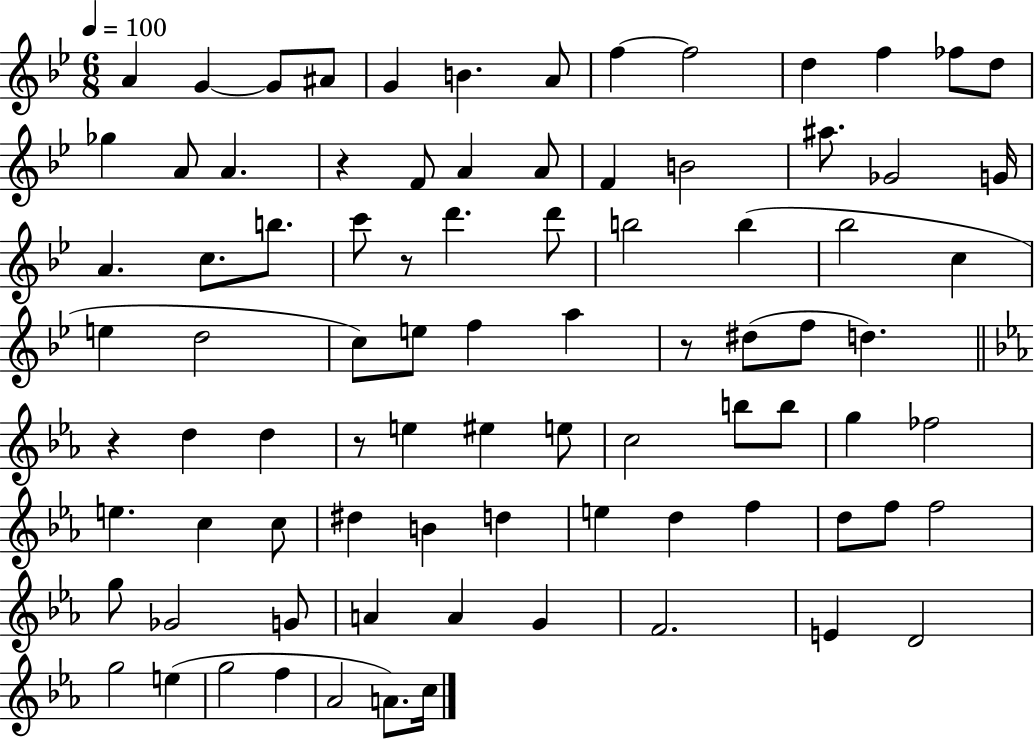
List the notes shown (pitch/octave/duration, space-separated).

A4/q G4/q G4/e A#4/e G4/q B4/q. A4/e F5/q F5/h D5/q F5/q Fb5/e D5/e Gb5/q A4/e A4/q. R/q F4/e A4/q A4/e F4/q B4/h A#5/e. Gb4/h G4/s A4/q. C5/e. B5/e. C6/e R/e D6/q. D6/e B5/h B5/q Bb5/h C5/q E5/q D5/h C5/e E5/e F5/q A5/q R/e D#5/e F5/e D5/q. R/q D5/q D5/q R/e E5/q E#5/q E5/e C5/h B5/e B5/e G5/q Fb5/h E5/q. C5/q C5/e D#5/q B4/q D5/q E5/q D5/q F5/q D5/e F5/e F5/h G5/e Gb4/h G4/e A4/q A4/q G4/q F4/h. E4/q D4/h G5/h E5/q G5/h F5/q Ab4/h A4/e. C5/s